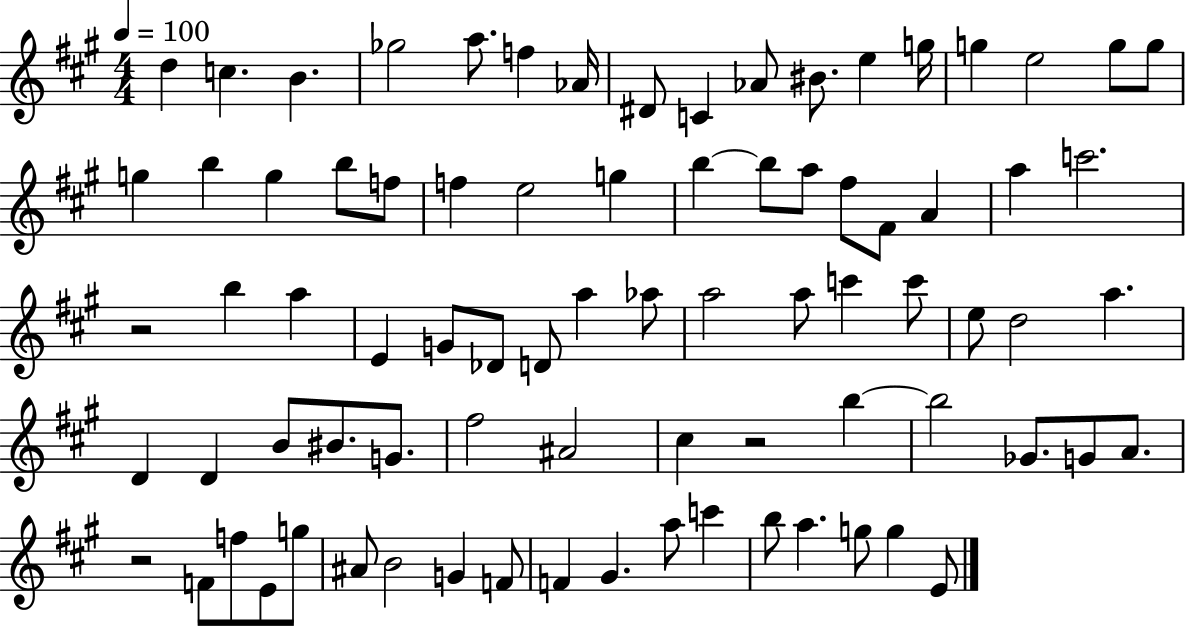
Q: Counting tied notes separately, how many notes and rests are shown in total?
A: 81